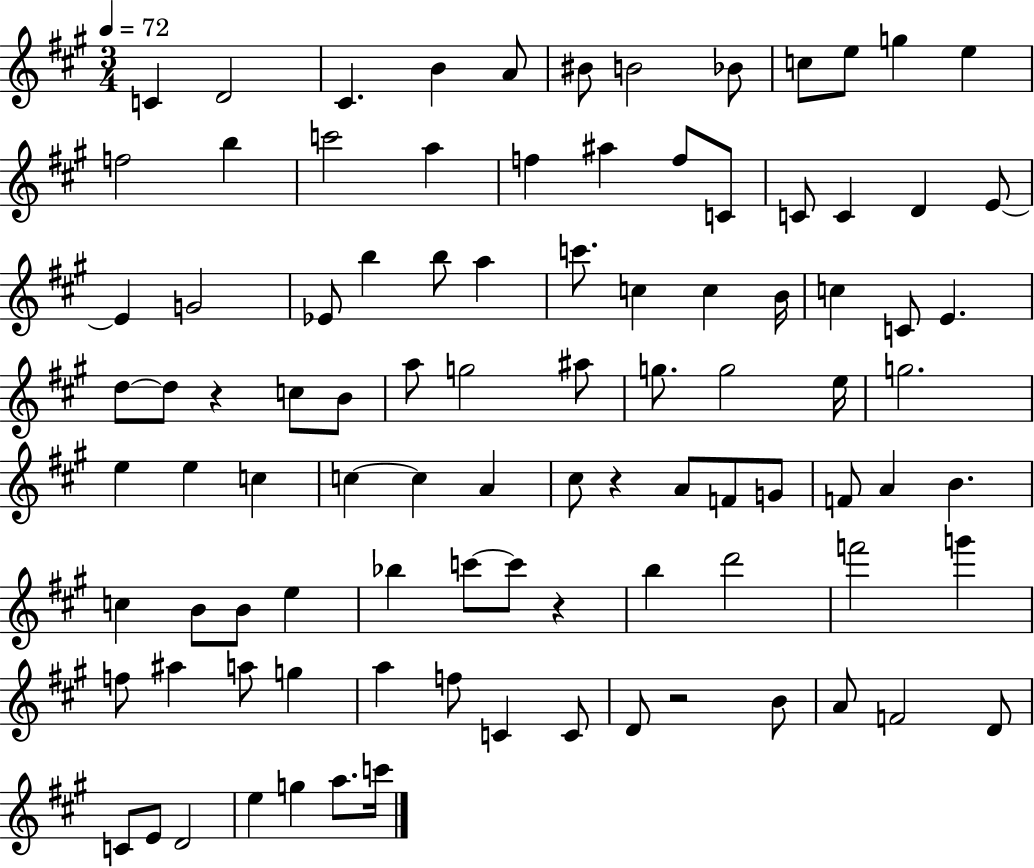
C4/q D4/h C#4/q. B4/q A4/e B#4/e B4/h Bb4/e C5/e E5/e G5/q E5/q F5/h B5/q C6/h A5/q F5/q A#5/q F5/e C4/e C4/e C4/q D4/q E4/e E4/q G4/h Eb4/e B5/q B5/e A5/q C6/e. C5/q C5/q B4/s C5/q C4/e E4/q. D5/e D5/e R/q C5/e B4/e A5/e G5/h A#5/e G5/e. G5/h E5/s G5/h. E5/q E5/q C5/q C5/q C5/q A4/q C#5/e R/q A4/e F4/e G4/e F4/e A4/q B4/q. C5/q B4/e B4/e E5/q Bb5/q C6/e C6/e R/q B5/q D6/h F6/h G6/q F5/e A#5/q A5/e G5/q A5/q F5/e C4/q C4/e D4/e R/h B4/e A4/e F4/h D4/e C4/e E4/e D4/h E5/q G5/q A5/e. C6/s